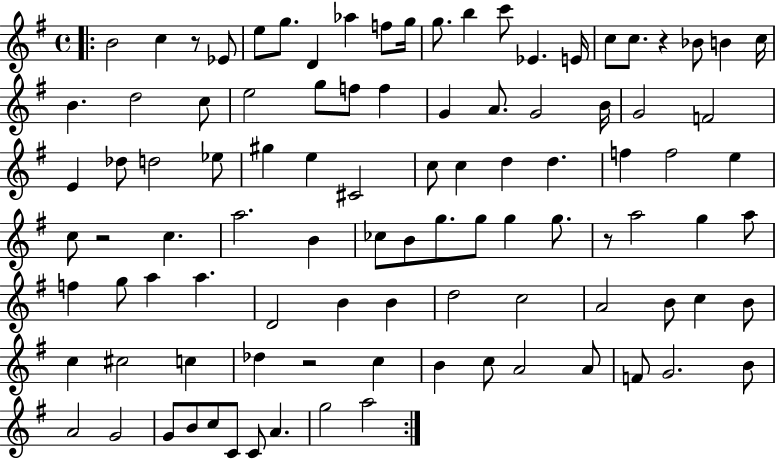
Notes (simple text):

B4/h C5/q R/e Eb4/e E5/e G5/e. D4/q Ab5/q F5/e G5/s G5/e. B5/q C6/e Eb4/q. E4/s C5/e C5/e. R/q Bb4/e B4/q C5/s B4/q. D5/h C5/e E5/h G5/e F5/e F5/q G4/q A4/e. G4/h B4/s G4/h F4/h E4/q Db5/e D5/h Eb5/e G#5/q E5/q C#4/h C5/e C5/q D5/q D5/q. F5/q F5/h E5/q C5/e R/h C5/q. A5/h. B4/q Cb5/e B4/e G5/e. G5/e G5/q G5/e. R/e A5/h G5/q A5/e F5/q G5/e A5/q A5/q. D4/h B4/q B4/q D5/h C5/h A4/h B4/e C5/q B4/e C5/q C#5/h C5/q Db5/q R/h C5/q B4/q C5/e A4/h A4/e F4/e G4/h. B4/e A4/h G4/h G4/e B4/e C5/e C4/e C4/e A4/q. G5/h A5/h